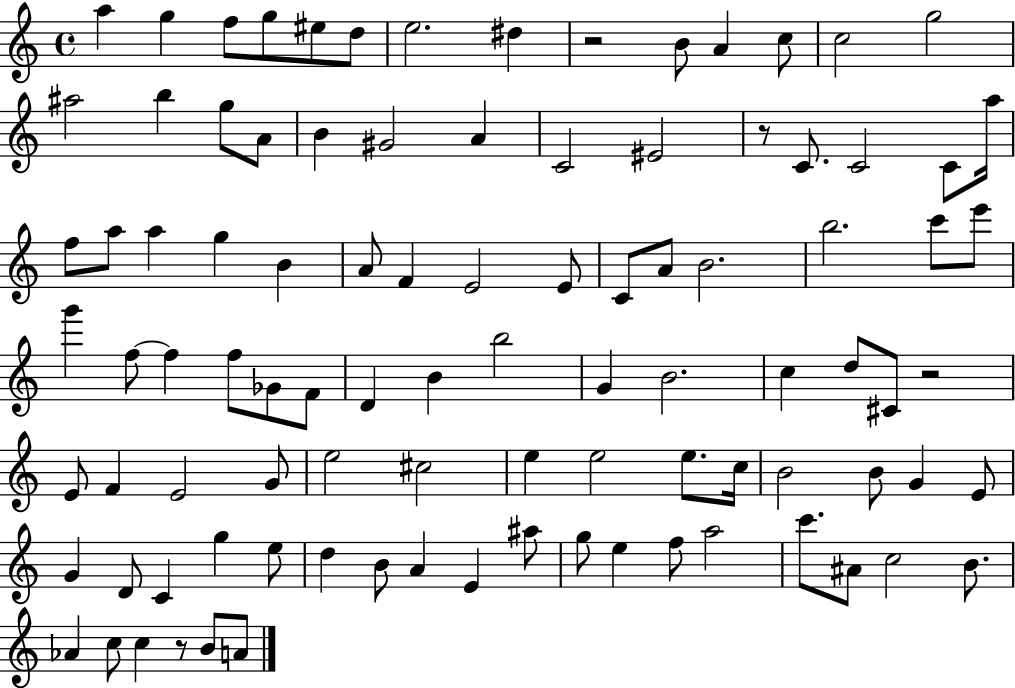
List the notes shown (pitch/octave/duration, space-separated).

A5/q G5/q F5/e G5/e E#5/e D5/e E5/h. D#5/q R/h B4/e A4/q C5/e C5/h G5/h A#5/h B5/q G5/e A4/e B4/q G#4/h A4/q C4/h E#4/h R/e C4/e. C4/h C4/e A5/s F5/e A5/e A5/q G5/q B4/q A4/e F4/q E4/h E4/e C4/e A4/e B4/h. B5/h. C6/e E6/e G6/q F5/e F5/q F5/e Gb4/e F4/e D4/q B4/q B5/h G4/q B4/h. C5/q D5/e C#4/e R/h E4/e F4/q E4/h G4/e E5/h C#5/h E5/q E5/h E5/e. C5/s B4/h B4/e G4/q E4/e G4/q D4/e C4/q G5/q E5/e D5/q B4/e A4/q E4/q A#5/e G5/e E5/q F5/e A5/h C6/e. A#4/e C5/h B4/e. Ab4/q C5/e C5/q R/e B4/e A4/e